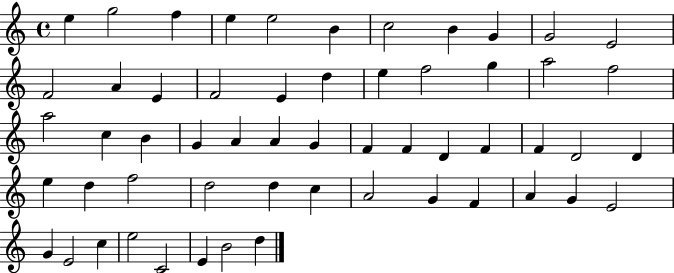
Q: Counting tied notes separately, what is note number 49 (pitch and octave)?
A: G4